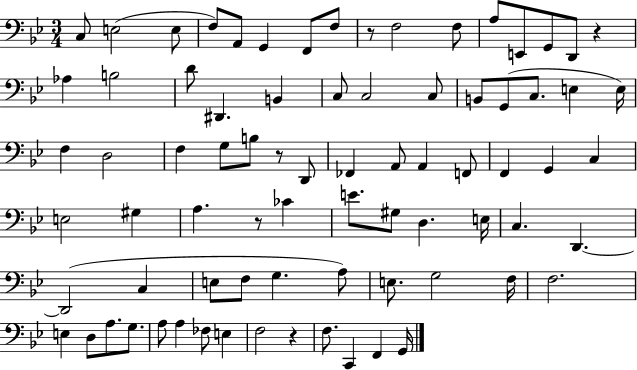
C3/e E3/h E3/e F3/e A2/e G2/q F2/e F3/e R/e F3/h F3/e A3/e E2/e G2/e D2/e R/q Ab3/q B3/h D4/e D#2/q. B2/q C3/e C3/h C3/e B2/e G2/e C3/e. E3/q E3/s F3/q D3/h F3/q G3/e B3/e R/e D2/e Fb2/q A2/e A2/q F2/e F2/q G2/q C3/q E3/h G#3/q A3/q. R/e Cb4/q E4/e. G#3/e D3/q. E3/s C3/q. D2/q. D2/h C3/q E3/e F3/e G3/q. A3/e E3/e. G3/h F3/s F3/h. E3/q D3/e A3/e. G3/e. A3/e A3/q Fb3/e E3/q F3/h R/q F3/e. C2/q F2/q G2/s